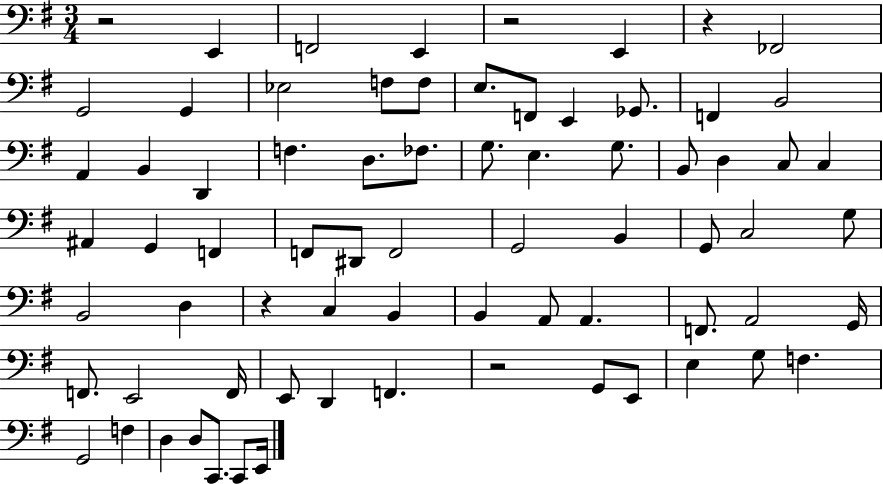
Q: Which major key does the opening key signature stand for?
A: G major